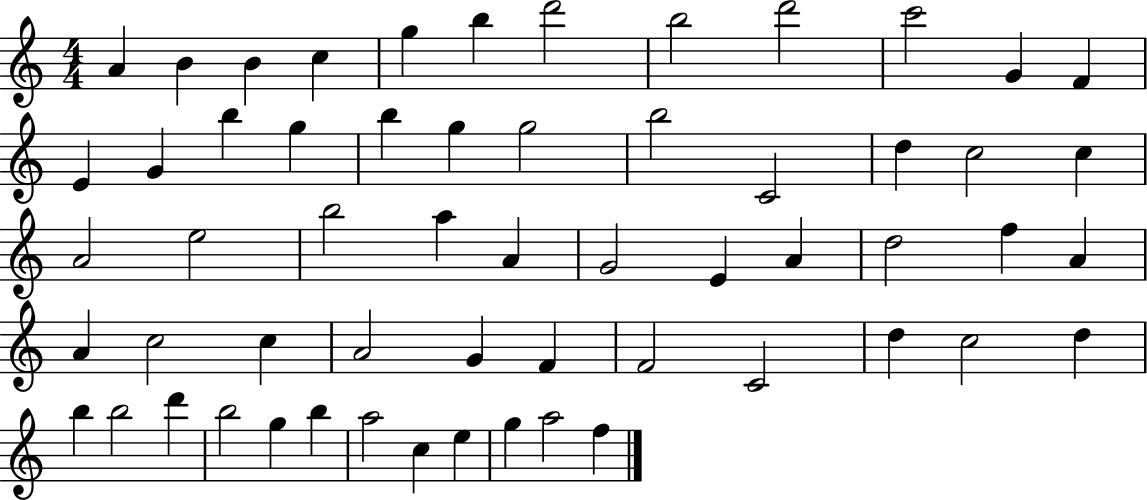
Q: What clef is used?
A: treble